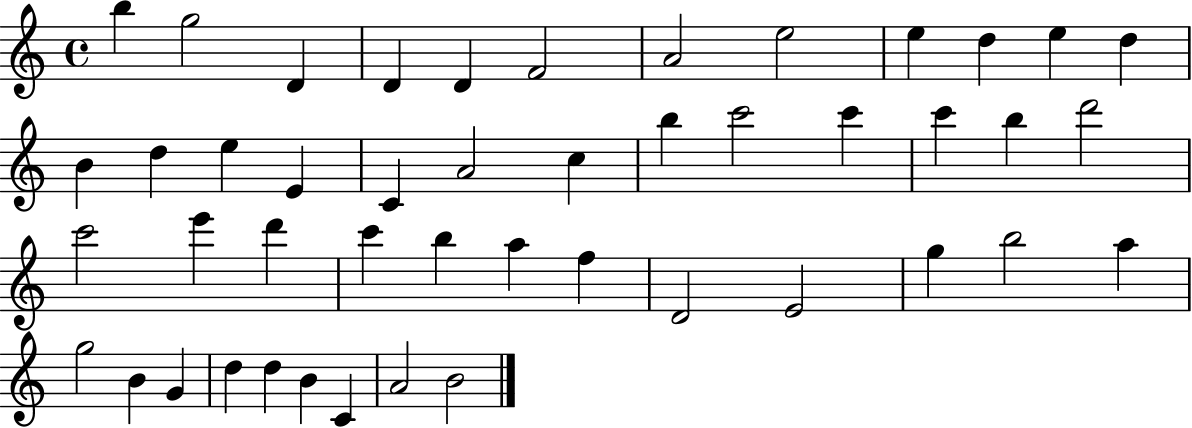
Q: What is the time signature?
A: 4/4